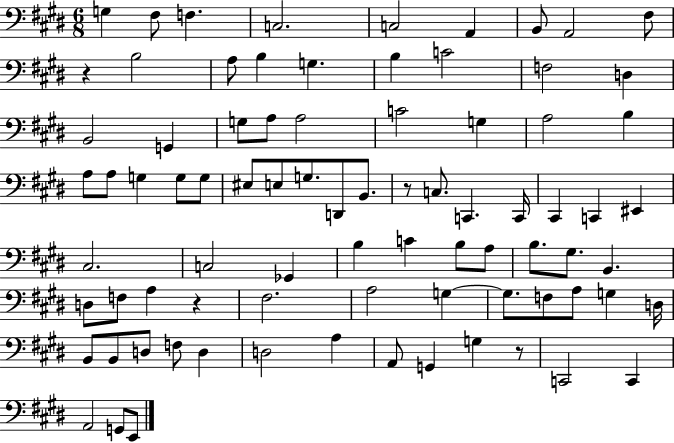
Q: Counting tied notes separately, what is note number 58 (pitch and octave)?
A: G3